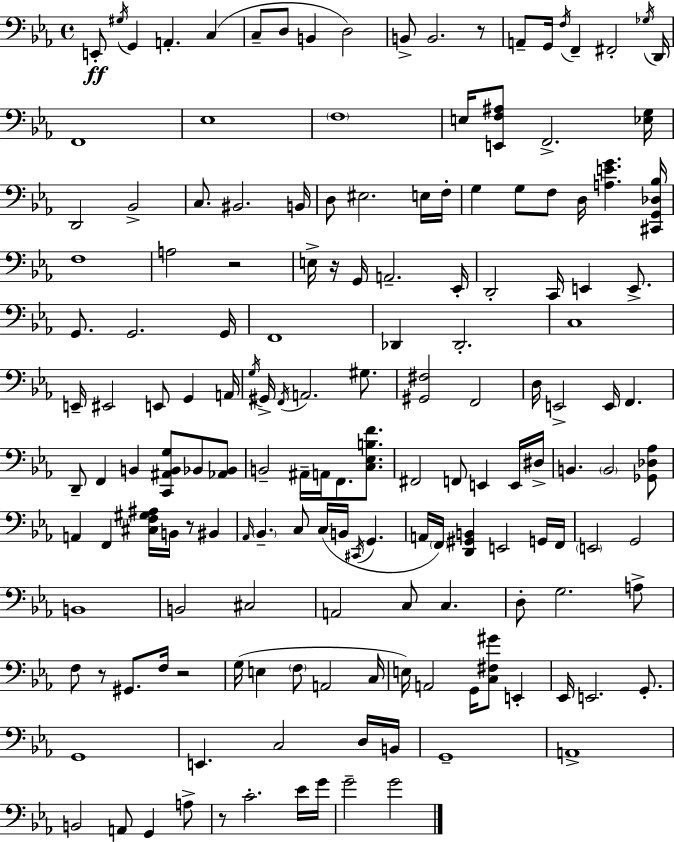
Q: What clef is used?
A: bass